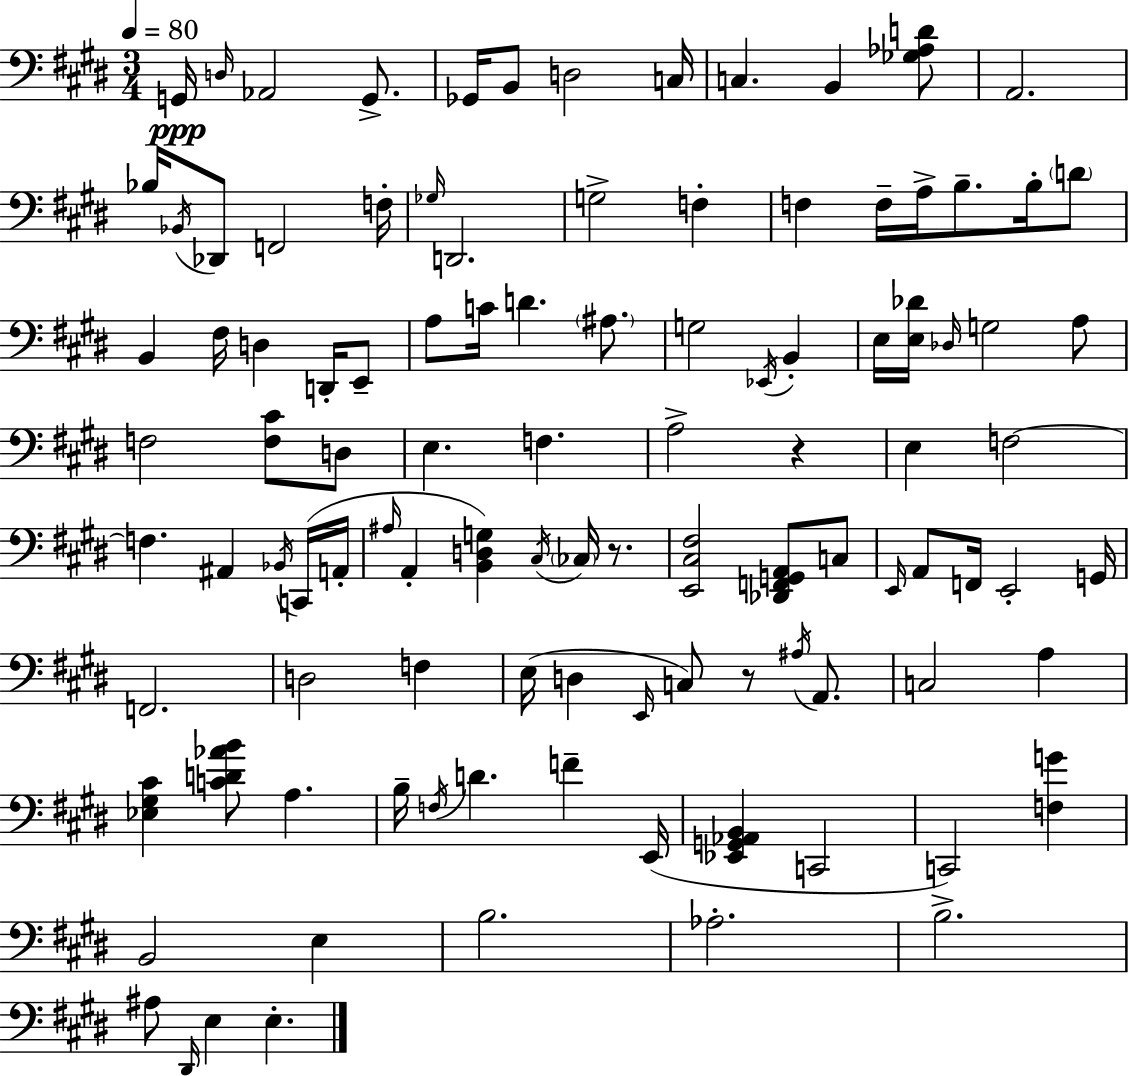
G2/s {D3/s} Ab2/h G2/e. Gb2/s B2/e D3/h C3/s C3/q. B2/q [Gb3,Ab3,D4]/e A2/h. Bb3/s {Bb2/s} Db2/e F2/h F3/s {Gb3/s} D2/h. G3/h F3/q F3/q F3/s A3/s B3/e. B3/s D4/e B2/q F#3/s D3/q D2/s E2/e A3/e C4/s D4/q. A#3/e. G3/h {Eb2/s} B2/q E3/s [E3,Db4]/s {Db3/s} G3/h A3/e F3/h [F3,C#4]/e D3/e E3/q. F3/q. A3/h R/q E3/q F3/h F3/q. A#2/q {Bb2/s} C2/s A2/s {A#3/s} A2/q [B2,D3,G3]/q {C#3/s} Cb3/s R/e. [E2,C#3,F#3]/h [Db2,F2,G2,A2]/e C3/e {E2/s} A2/e F2/s E2/h G2/s F2/h. D3/h F3/q E3/s D3/q {E2/s} C3/e R/e {A#3/s} A2/e. C3/h A3/q [Eb3,G#3,C#4]/q [C4,D4,Ab4,B4]/e A3/q. B3/s {F3/s} D4/q. F4/q E2/s [Eb2,G2,Ab2,B2]/q C2/h C2/h [F3,G4]/q B2/h E3/q B3/h. Ab3/h. B3/h. A#3/e {D#2/s} E3/q E3/q.